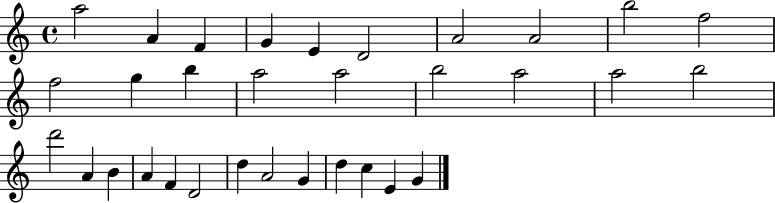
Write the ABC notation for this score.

X:1
T:
M:C
L:1/8
K:C
a4 A2 F2 | G2 E2 D4 | A4 A4 | b4 f4 |
f4 g2 b2 | a4 a4 | b4 a4 | a4 b4 |
d'4 A2 B2 | A2 F2 D4 | d2 A4 G2 | d2 c2 E2 G2 |]